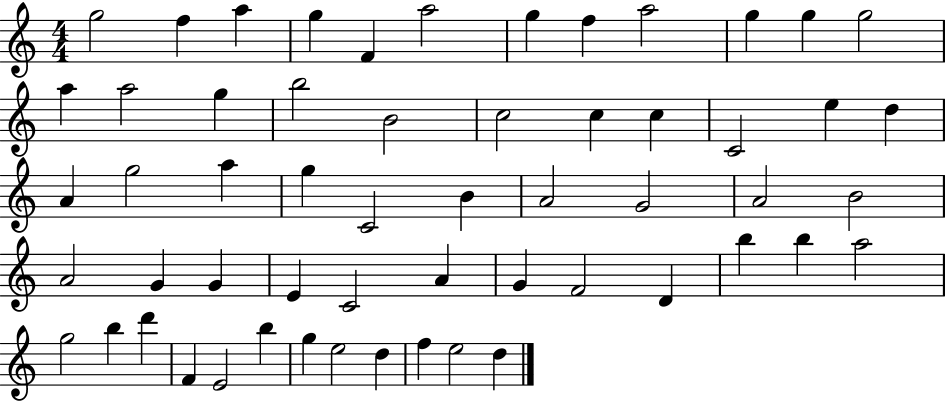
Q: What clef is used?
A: treble